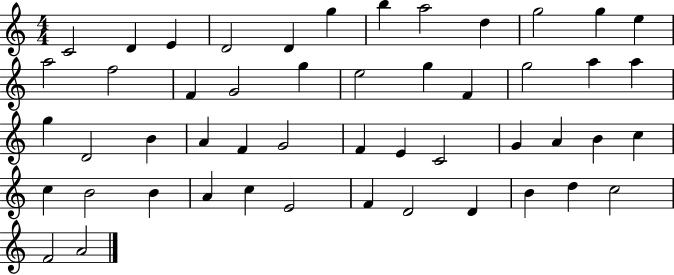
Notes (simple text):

C4/h D4/q E4/q D4/h D4/q G5/q B5/q A5/h D5/q G5/h G5/q E5/q A5/h F5/h F4/q G4/h G5/q E5/h G5/q F4/q G5/h A5/q A5/q G5/q D4/h B4/q A4/q F4/q G4/h F4/q E4/q C4/h G4/q A4/q B4/q C5/q C5/q B4/h B4/q A4/q C5/q E4/h F4/q D4/h D4/q B4/q D5/q C5/h F4/h A4/h